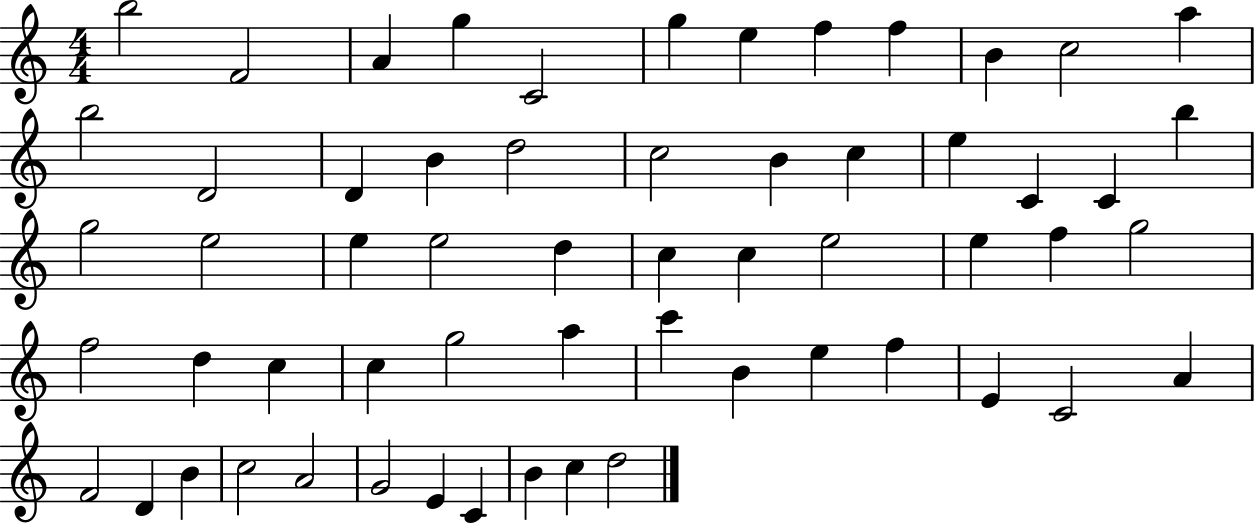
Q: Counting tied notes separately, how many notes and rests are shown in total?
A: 59